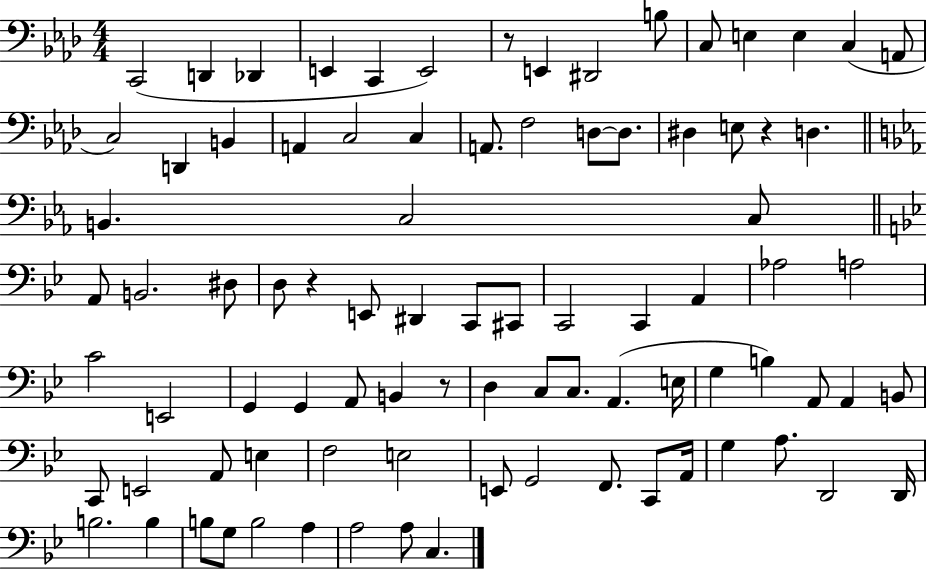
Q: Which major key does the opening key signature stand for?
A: Ab major